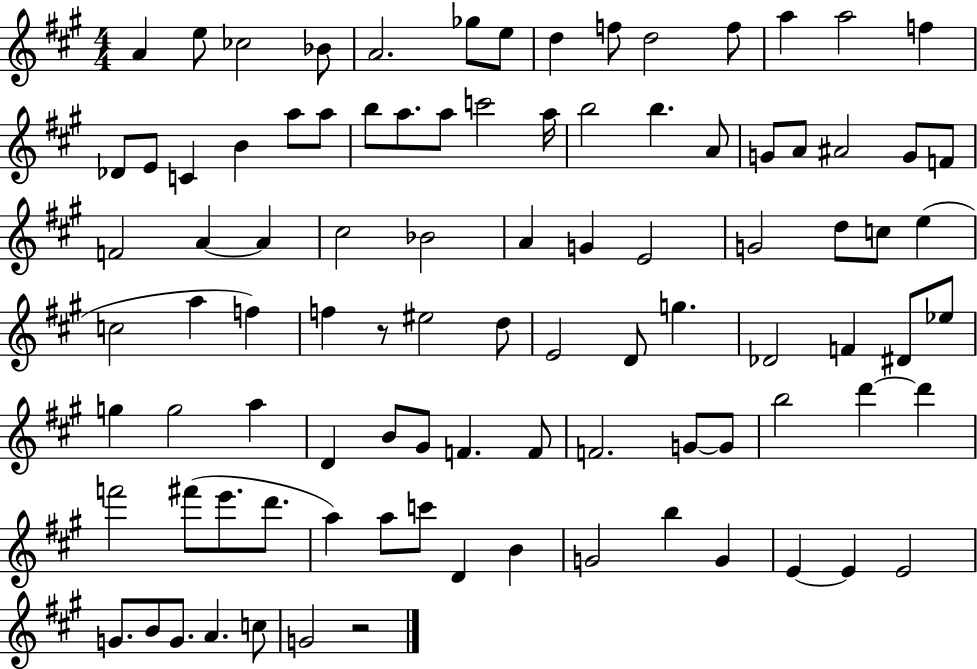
A4/q E5/e Cb5/h Bb4/e A4/h. Gb5/e E5/e D5/q F5/e D5/h F5/e A5/q A5/h F5/q Db4/e E4/e C4/q B4/q A5/e A5/e B5/e A5/e. A5/e C6/h A5/s B5/h B5/q. A4/e G4/e A4/e A#4/h G4/e F4/e F4/h A4/q A4/q C#5/h Bb4/h A4/q G4/q E4/h G4/h D5/e C5/e E5/q C5/h A5/q F5/q F5/q R/e E#5/h D5/e E4/h D4/e G5/q. Db4/h F4/q D#4/e Eb5/e G5/q G5/h A5/q D4/q B4/e G#4/e F4/q. F4/e F4/h. G4/e G4/e B5/h D6/q D6/q F6/h F#6/e E6/e. D6/e. A5/q A5/e C6/e D4/q B4/q G4/h B5/q G4/q E4/q E4/q E4/h G4/e. B4/e G4/e. A4/q. C5/e G4/h R/h